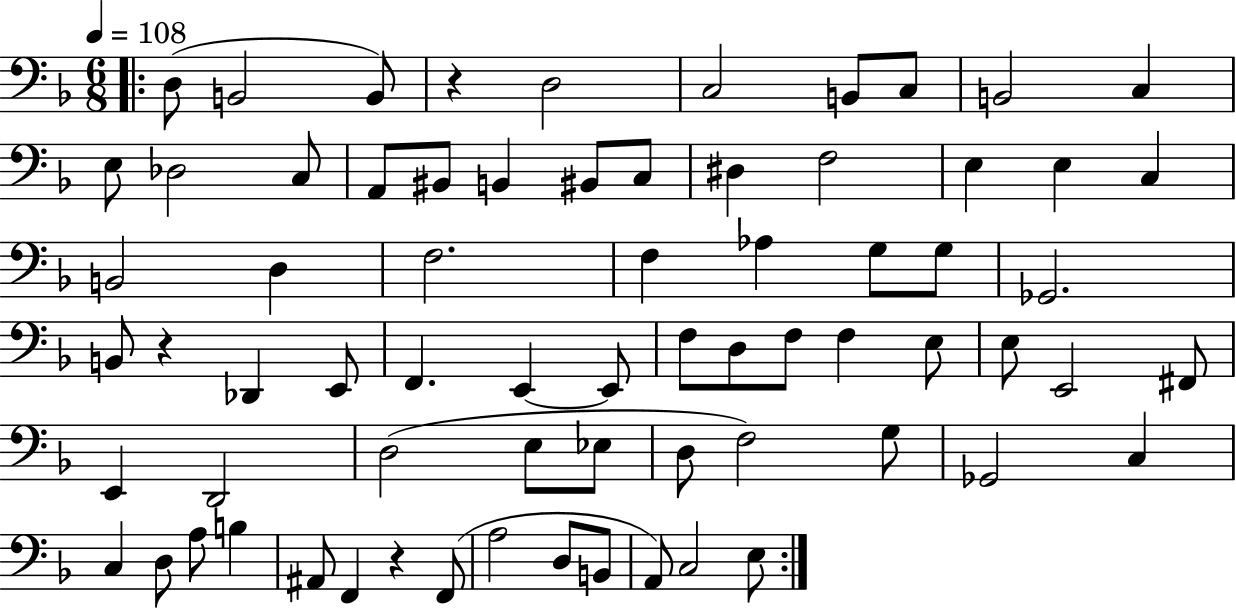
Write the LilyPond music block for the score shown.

{
  \clef bass
  \numericTimeSignature
  \time 6/8
  \key f \major
  \tempo 4 = 108
  \repeat volta 2 { \bar ".|:" d8( b,2 b,8) | r4 d2 | c2 b,8 c8 | b,2 c4 | \break e8 des2 c8 | a,8 bis,8 b,4 bis,8 c8 | dis4 f2 | e4 e4 c4 | \break b,2 d4 | f2. | f4 aes4 g8 g8 | ges,2. | \break b,8 r4 des,4 e,8 | f,4. e,4~ e,8 | f8 d8 f8 f4 e8 | e8 e,2 fis,8 | \break e,4 d,2 | d2( e8 ees8 | d8 f2) g8 | ges,2 c4 | \break c4 d8 a8 b4 | ais,8 f,4 r4 f,8( | a2 d8 b,8 | a,8) c2 e8 | \break }
}